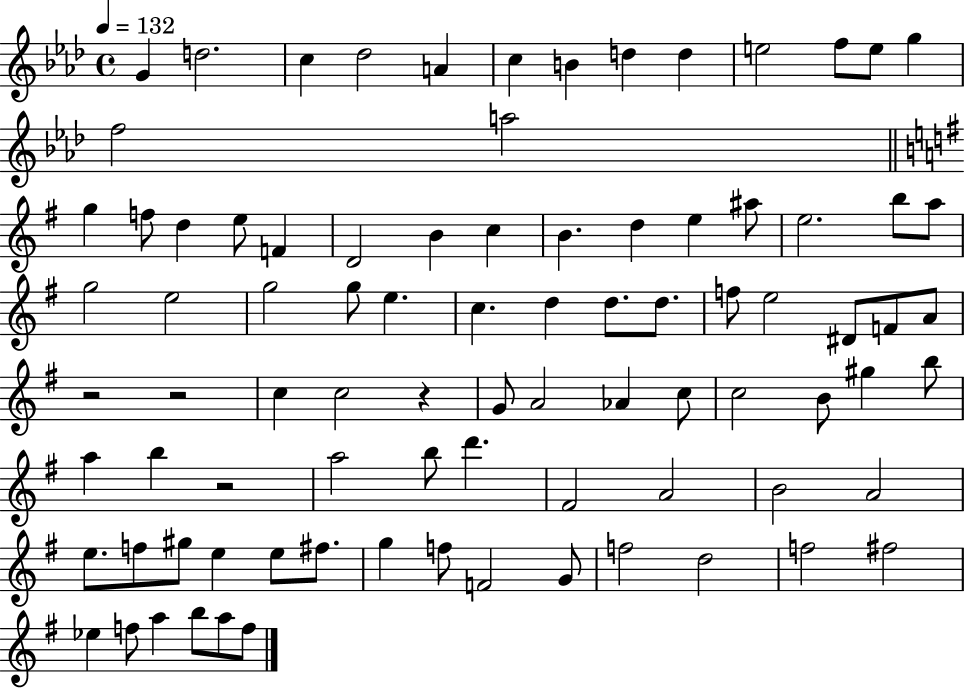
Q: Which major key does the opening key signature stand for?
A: Ab major